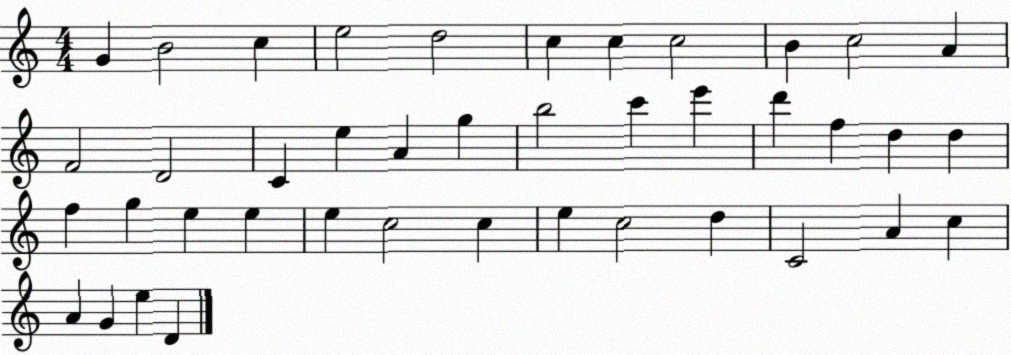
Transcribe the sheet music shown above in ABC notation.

X:1
T:
M:4/4
L:1/8
K:C
G2 B4 c2 | e4 d4 | c2 c2 c4 | B2 c4 A2 |
F4 D4 | C2 e2 A2 g2 | b4 c'2 e'2 | d'2 f2 d2 d2 |
f2 g2 e2 e2 | e2 c4 c2 | e2 c4 d2 | C4 A2 c2 |
A2 G2 e2 D2 |]